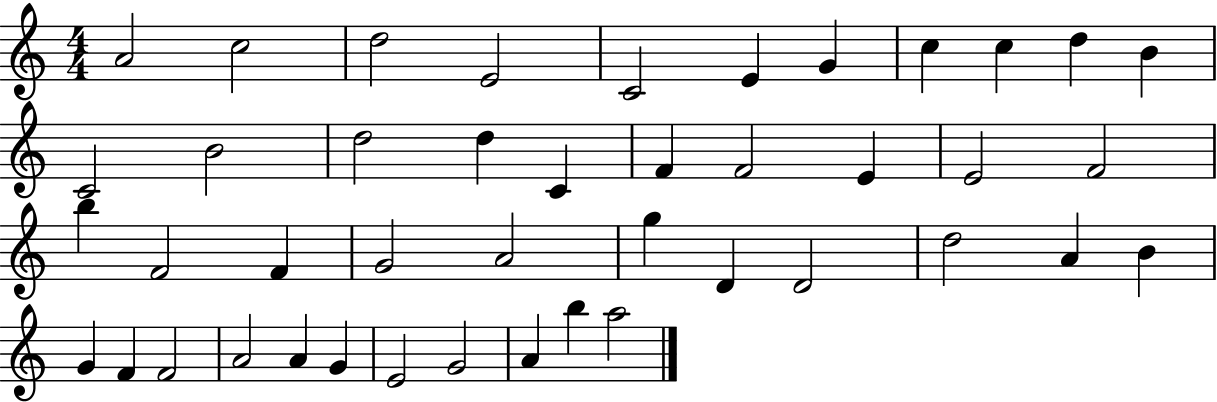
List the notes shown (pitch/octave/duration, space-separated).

A4/h C5/h D5/h E4/h C4/h E4/q G4/q C5/q C5/q D5/q B4/q C4/h B4/h D5/h D5/q C4/q F4/q F4/h E4/q E4/h F4/h B5/q F4/h F4/q G4/h A4/h G5/q D4/q D4/h D5/h A4/q B4/q G4/q F4/q F4/h A4/h A4/q G4/q E4/h G4/h A4/q B5/q A5/h